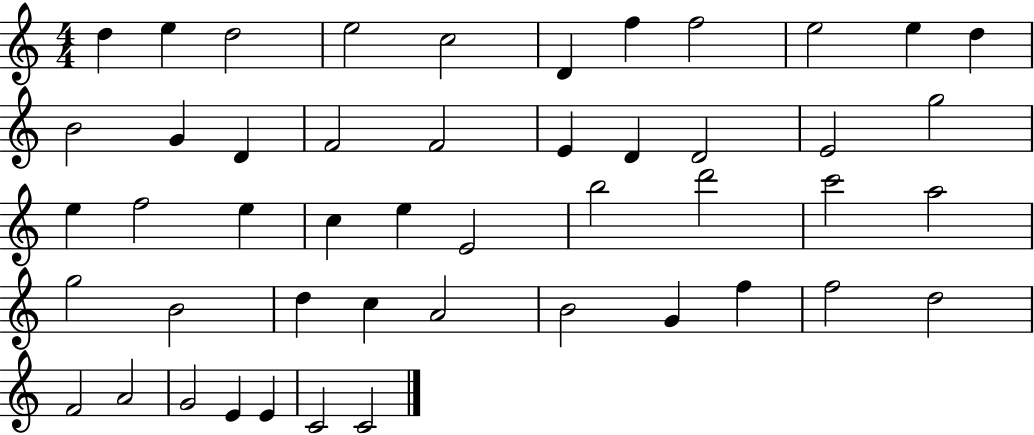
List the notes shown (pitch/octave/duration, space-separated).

D5/q E5/q D5/h E5/h C5/h D4/q F5/q F5/h E5/h E5/q D5/q B4/h G4/q D4/q F4/h F4/h E4/q D4/q D4/h E4/h G5/h E5/q F5/h E5/q C5/q E5/q E4/h B5/h D6/h C6/h A5/h G5/h B4/h D5/q C5/q A4/h B4/h G4/q F5/q F5/h D5/h F4/h A4/h G4/h E4/q E4/q C4/h C4/h